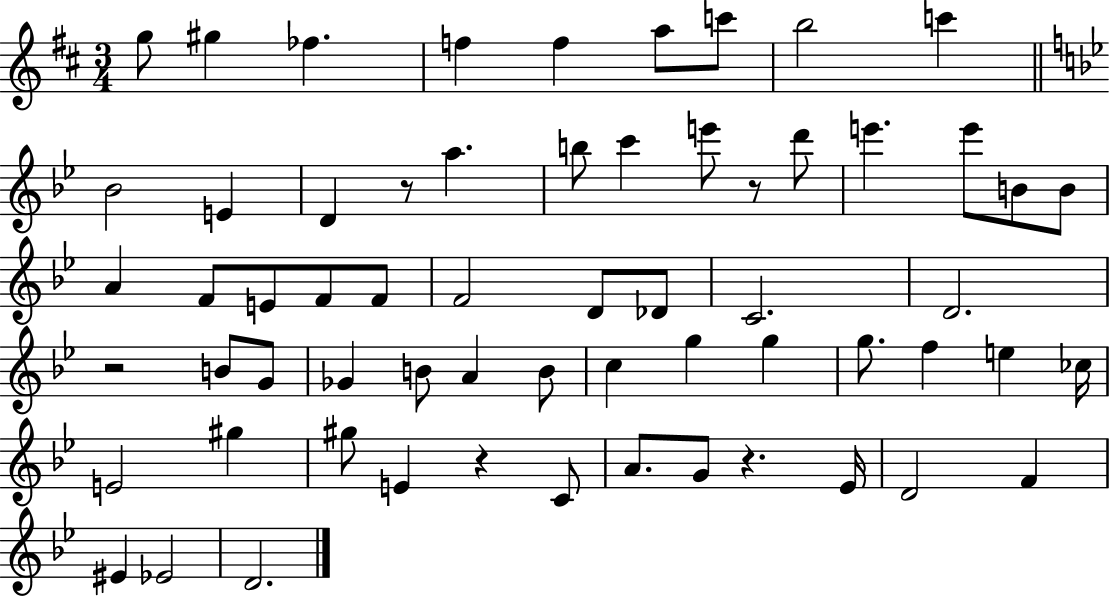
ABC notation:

X:1
T:
M:3/4
L:1/8
K:D
g ^g2 _f3 | =f2 =f2 a =c' | b4 =c'2 ||
K:Gm
B4 =E2 | D2 z a3 | =b c'2 =e' z d' | =e'3 =e' =B =B |
A2 F =E F F | F4 D _D | C6 | D6 |
z4 =B G | _G2 =B A2 =B | c2 g2 g2 | g3/2 f2 =e2 _c/2 |
=E4 ^g2 | ^g =E2 z2 C | A3/2 G z3 E/2 | D4 F2 |
^E2 _E4 | D6 |]